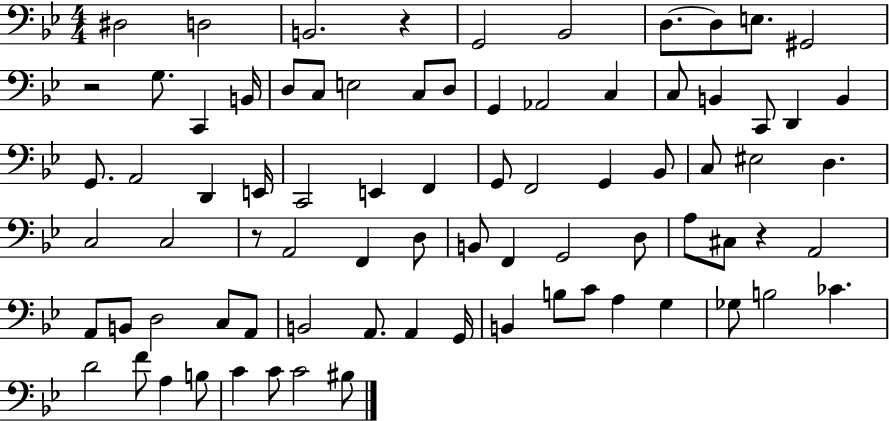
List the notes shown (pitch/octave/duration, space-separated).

D#3/h D3/h B2/h. R/q G2/h Bb2/h D3/e. D3/e E3/e. G#2/h R/h G3/e. C2/q B2/s D3/e C3/e E3/h C3/e D3/e G2/q Ab2/h C3/q C3/e B2/q C2/e D2/q B2/q G2/e. A2/h D2/q E2/s C2/h E2/q F2/q G2/e F2/h G2/q Bb2/e C3/e E#3/h D3/q. C3/h C3/h R/e A2/h F2/q D3/e B2/e F2/q G2/h D3/e A3/e C#3/e R/q A2/h A2/e B2/e D3/h C3/e A2/e B2/h A2/e. A2/q G2/s B2/q B3/e C4/e A3/q G3/q Gb3/e B3/h Cb4/q. D4/h F4/e A3/q B3/e C4/q C4/e C4/h B#3/e